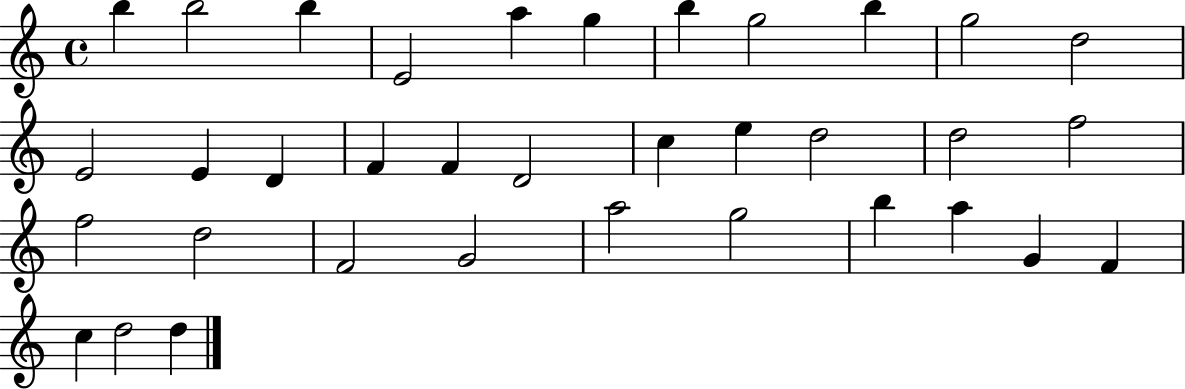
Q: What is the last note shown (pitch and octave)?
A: D5